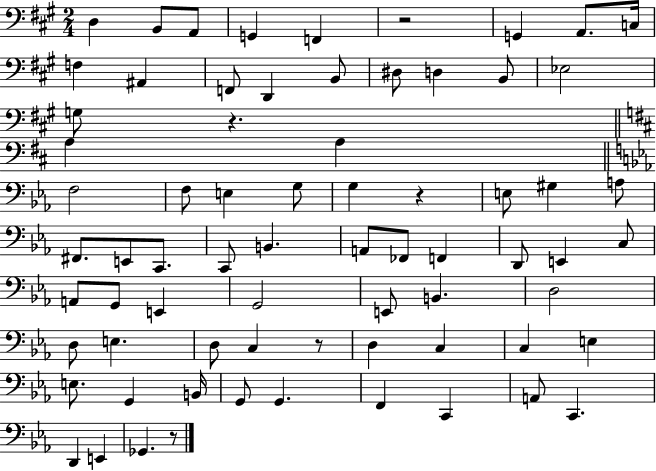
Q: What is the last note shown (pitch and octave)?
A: Gb2